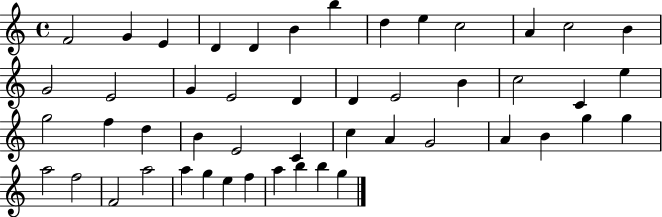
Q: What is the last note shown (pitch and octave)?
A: G5